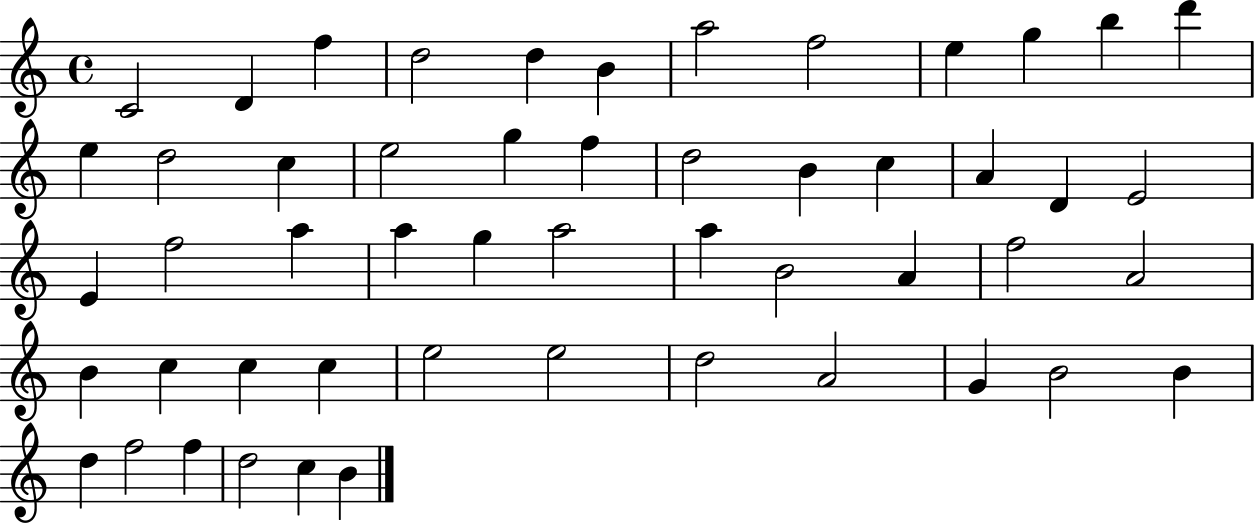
C4/h D4/q F5/q D5/h D5/q B4/q A5/h F5/h E5/q G5/q B5/q D6/q E5/q D5/h C5/q E5/h G5/q F5/q D5/h B4/q C5/q A4/q D4/q E4/h E4/q F5/h A5/q A5/q G5/q A5/h A5/q B4/h A4/q F5/h A4/h B4/q C5/q C5/q C5/q E5/h E5/h D5/h A4/h G4/q B4/h B4/q D5/q F5/h F5/q D5/h C5/q B4/q